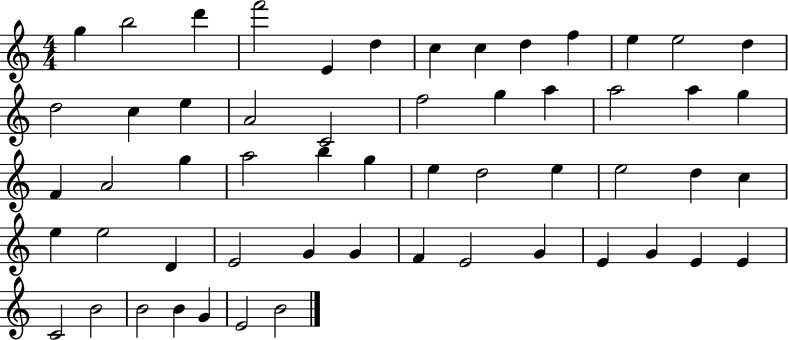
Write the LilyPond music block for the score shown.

{
  \clef treble
  \numericTimeSignature
  \time 4/4
  \key c \major
  g''4 b''2 d'''4 | f'''2 e'4 d''4 | c''4 c''4 d''4 f''4 | e''4 e''2 d''4 | \break d''2 c''4 e''4 | a'2 c'2 | f''2 g''4 a''4 | a''2 a''4 g''4 | \break f'4 a'2 g''4 | a''2 b''4 g''4 | e''4 d''2 e''4 | e''2 d''4 c''4 | \break e''4 e''2 d'4 | e'2 g'4 g'4 | f'4 e'2 g'4 | e'4 g'4 e'4 e'4 | \break c'2 b'2 | b'2 b'4 g'4 | e'2 b'2 | \bar "|."
}